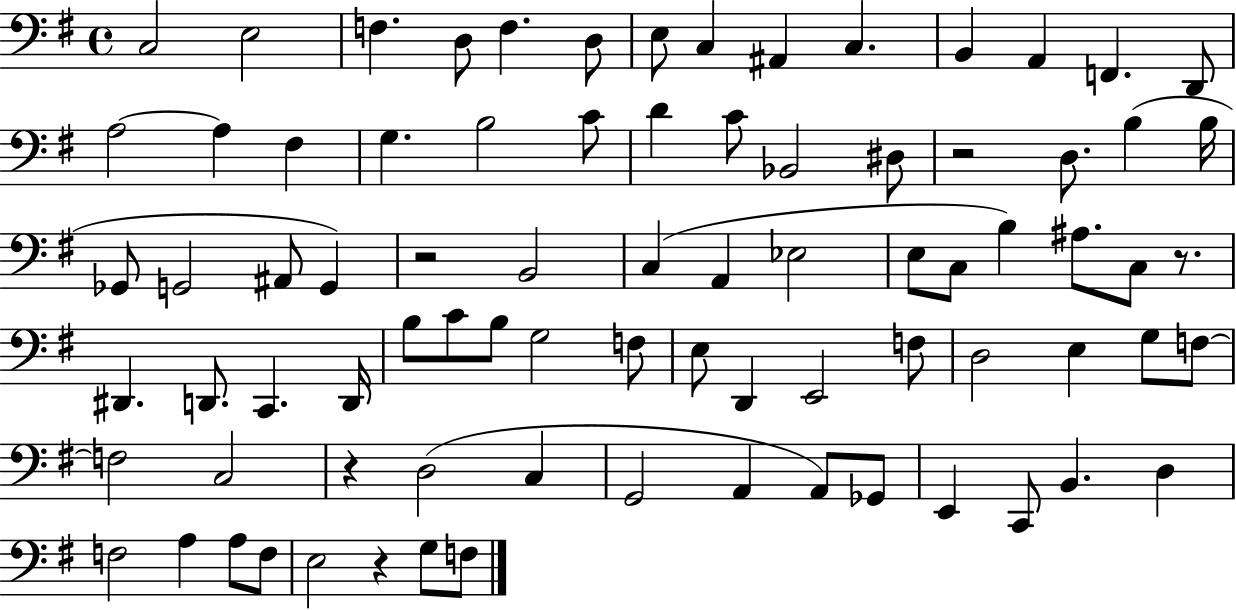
X:1
T:
M:C
L:1/8
K:G clef=bass
C,4 E,4 | =F,3 D, =F,3 D, | E, C,2 ^A,,2 C,3 | B,,2 A,,2 =F,,3 D,, |
A,4- A,2 F,2 | G,3 B,4 C | D2 C _B,,4 ^D, | z4 D,3/2 (B,2 B,/2 |
_G,, =G,,4 ^A,, =G,,2) | z4 B,,4 | (C,2 A,,2 _E,4 | E, C, B,2) ^A,3/2 C, z3/2 |
^D,,3 =D,,3/2 C,,3 =D,,/2 | B, C B, G,4 =F, | E, D,,2 E,,4 =F, | D,4 E,2 G, =F,- |
=F,4 C,4 | z2 (D,4 C,2 | G,,4 A,,2 A,,) _G,, | E,,2 C,, B,,3 D,2 |
=F,4 A,2 A, =F, | E,4 z2 G, =F, |]